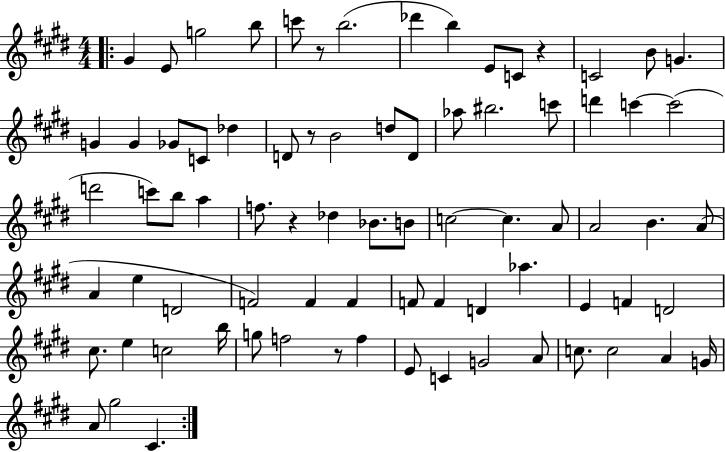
{
  \clef treble
  \numericTimeSignature
  \time 4/4
  \key e \major
  \repeat volta 2 { \bar ".|:" gis'4 e'8 g''2 b''8 | c'''8 r8 b''2.( | des'''4 b''4) e'8 c'8 r4 | c'2 b'8 g'4. | \break g'4 g'4 ges'8 c'8 des''4 | d'8 r8 b'2 d''8 d'8 | aes''8 bis''2. c'''8 | d'''4 c'''4~ c'''2( | \break d'''2 c'''8) b''8 a''4 | f''8. r4 des''4 bes'8. b'8 | c''2~ c''4. a'8 | a'2 b'4. a'8( | \break a'4 e''4 d'2 | f'2) f'4 f'4 | f'8 f'4 d'4 aes''4. | e'4 f'4 d'2 | \break cis''8. e''4 c''2 b''16 | g''8 f''2 r8 f''4 | e'8 c'4 g'2 a'8 | c''8. c''2 a'4 g'16 | \break a'8 gis''2 cis'4. | }
}